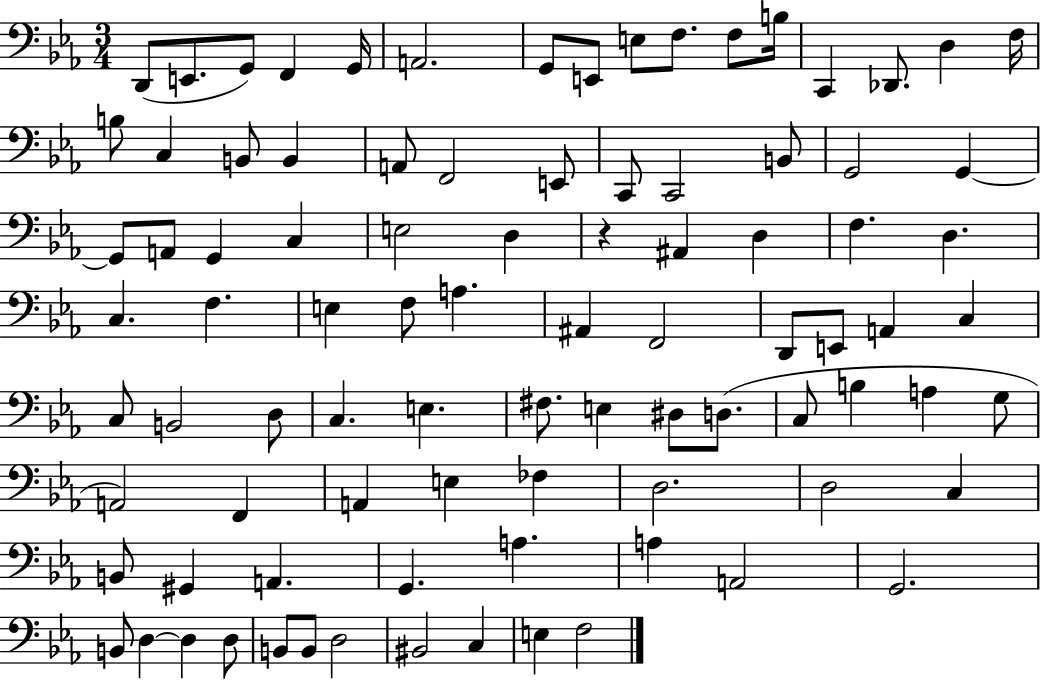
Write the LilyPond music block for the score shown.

{
  \clef bass
  \numericTimeSignature
  \time 3/4
  \key ees \major
  d,8( e,8. g,8) f,4 g,16 | a,2. | g,8 e,8 e8 f8. f8 b16 | c,4 des,8. d4 f16 | \break b8 c4 b,8 b,4 | a,8 f,2 e,8 | c,8 c,2 b,8 | g,2 g,4~ | \break g,8 a,8 g,4 c4 | e2 d4 | r4 ais,4 d4 | f4. d4. | \break c4. f4. | e4 f8 a4. | ais,4 f,2 | d,8 e,8 a,4 c4 | \break c8 b,2 d8 | c4. e4. | fis8. e4 dis8 d8.( | c8 b4 a4 g8 | \break a,2) f,4 | a,4 e4 fes4 | d2. | d2 c4 | \break b,8 gis,4 a,4. | g,4. a4. | a4 a,2 | g,2. | \break b,8 d4~ d4 d8 | b,8 b,8 d2 | bis,2 c4 | e4 f2 | \break \bar "|."
}